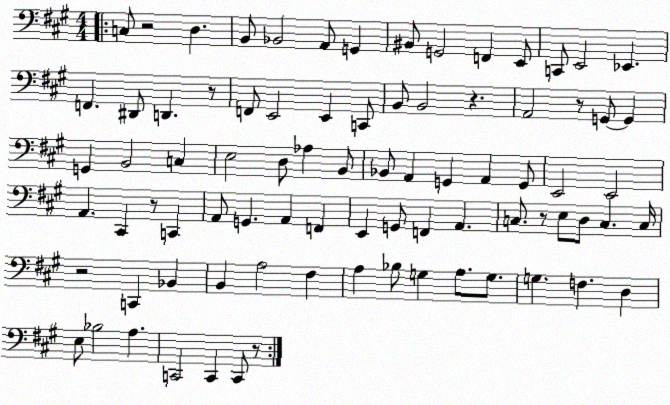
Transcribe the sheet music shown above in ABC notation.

X:1
T:
M:4/4
L:1/8
K:A clef=bass
|: =C, z4 D,3 | B,, _B,,4 A,, =G,,2 | ^B,, =G,,4 =F,,2 E,, | =C,, E,,4 _E,,3 |
=F,,3 ^D,, =D,,3 z | =F,, E,,4 E,,2 =C,, | B,, B,,4 z3 | A,,4 z =G,,- =G,,2 |
=G,,2 B,,4 =C,2 | E,4 D, _A,2 B,, | _B,, A,,2 =G,,2 A,,2 =G,, | E,,4 E,,4 |
A,,3 C,,2 z =C,,2 | A,, =G,,3 A,,2 =F,,2 | E,,2 =G,, =F,,2 A,,3 | =C,3/2 z E, D, =C,3 =C,/2 |
z4 =C,,2 _B,,2 | B,,2 A,4 F,2 | A,2 _B, =G,2 A,3/2 =G,3/2 | =G,3 =F,3 D,2 |
E, _B,4 A,3 | =C,,4 =C,,2 =C,, z :|